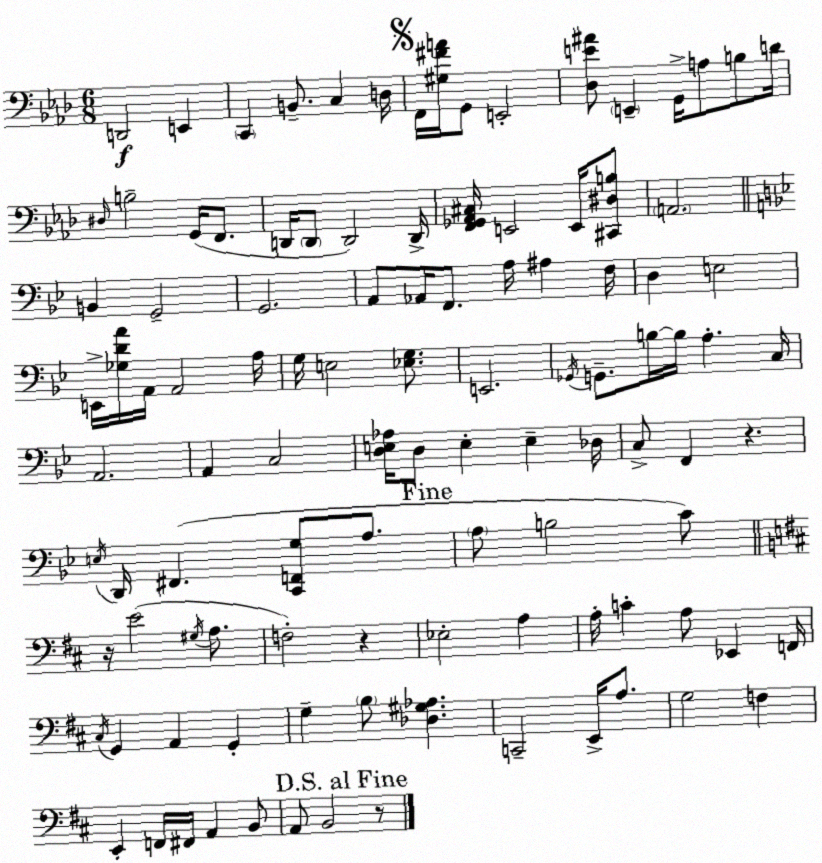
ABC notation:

X:1
T:
M:6/8
L:1/8
K:Ab clef=bass
!f!=D,,4 =E,,2 | C,,2 !tenuto!=B,,3/2 C,2 =D,/2 !segno!| F,,/2 [^G,^F=A]/2 =G,, .=E,,4 | [D,=E^A] !tenuto!=E,,2 !accent!G,,/2 =A, =B, =D/2 |
{^D,/2} !tenuto!=B,4 (G,,/2 F,,3/2 | =D,,/2 =D,, =D,,4) !accent!=D,,/2 | [F,,_G,,A,,^C,]/2 =E,,4 =E,,/2 [^C,,^D,=B,] | =A,,6 ||
K:Bb clef=bass
=B,,2 !tenuto!G,,4 | G,,6 | A,, _A,,/2 F,,3/2 =A,/2 ^A,2 F,/2 | D,2 =E,4 |
!accent!=E,,/2 [_G,DA]/2 A,,/2 A,,4 A,/2 | G,/2 =E,4 [_E,G,]3/2 | =E,,6 | {/_G,,/2} !tenuto!=G,,3/2 =B,/2- =B,/2 .A,3 C,/2 |
A,,6 | A,,2 C,4 | [D,=E,_A,]/2 D, .=E,2 !tenuto!=E,2 _D,/2 | !accent!C, F,,2 z3 |
{/=E,/2} D,,/2 (^F,,3 [C,,=F,,G,] A,3/2 "^Fine"| A, =B,4 C) ||
K:Bm clef=bass
z/2 (E4 {/^G,/2} A,3/2 | .=F,4) z2 | ._E,4 A,2 | .A,/2 .=C2 A, _E,,2 =F,,/2 |
{/C,/2} G,,2 A,,2 .G,,2 | !tenuto!G,2 B, [_D,^G,_A,]3 | !tenuto!=C,,4 !accent!E,,/2 A,3/2 | G,4 =F,2 |
.E,,2 =F,,/2 ^F,,/2 A,,2 B,, | A,, B,,4 z "^D.S. al Fine"|]